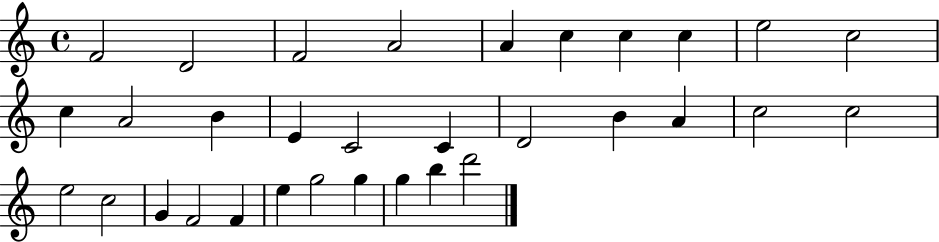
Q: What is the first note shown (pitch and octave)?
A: F4